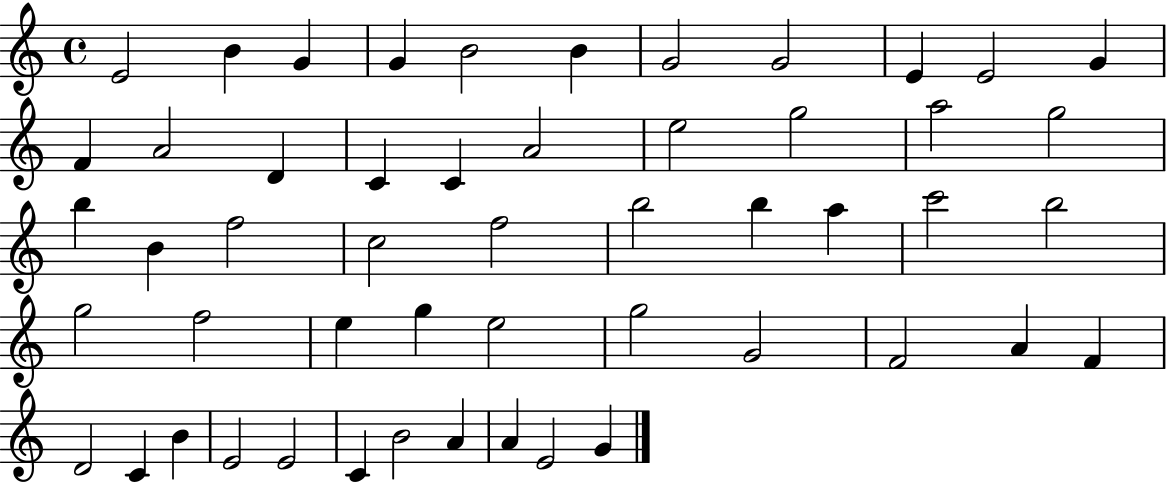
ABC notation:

X:1
T:
M:C
L:1/8
K:C
E4 B2 G2 | G2 B4 B2 | G4 G4 | E2 E4 G2 |
F2 A4 D2 | C2 C2 A4 | e4 g4 | a4 g4 |
b2 B2 f4 | c4 f4 | b4 b2 a2 | c'4 b4 |
g4 f4 | e2 g2 e4 | g4 G4 | F4 A2 F2 |
D4 C2 B2 | E4 E4 | C2 B4 A2 | A2 E4 G2 |]